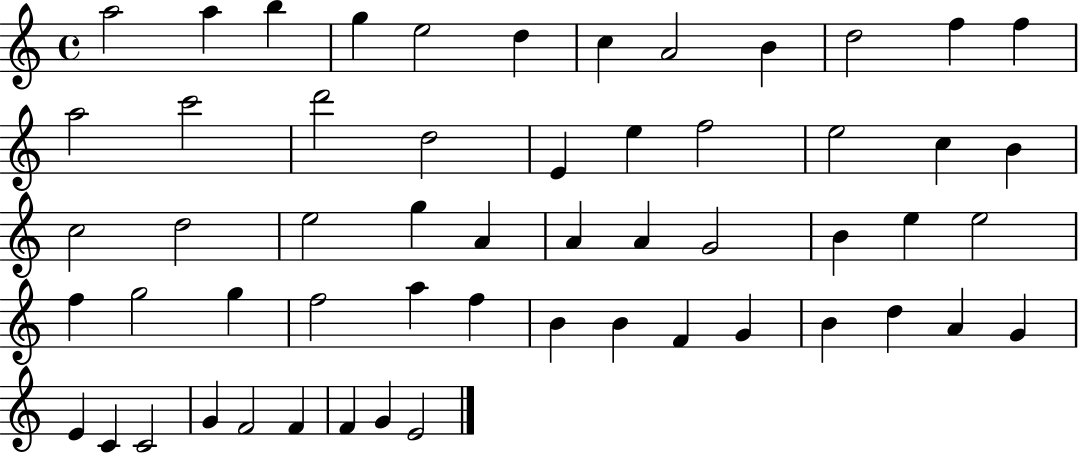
X:1
T:
M:C
L:1/8
K:C
a4 a2 b2 | g2 e4 d2 | c2 A4 B2 | d4 f2 f2 |
a4 c'4 | d'4 d4 | E2 e2 f4 | e4 c2 B2 |
c4 d4 | e4 g2 A2 | A2 A2 G4 | B2 e2 e4 |
f2 g4 g2 | f4 a2 f2 | B2 B2 F2 G2 | B2 d2 A2 G2 |
E2 C2 C4 | G2 F4 F2 | F2 G2 E4 |]